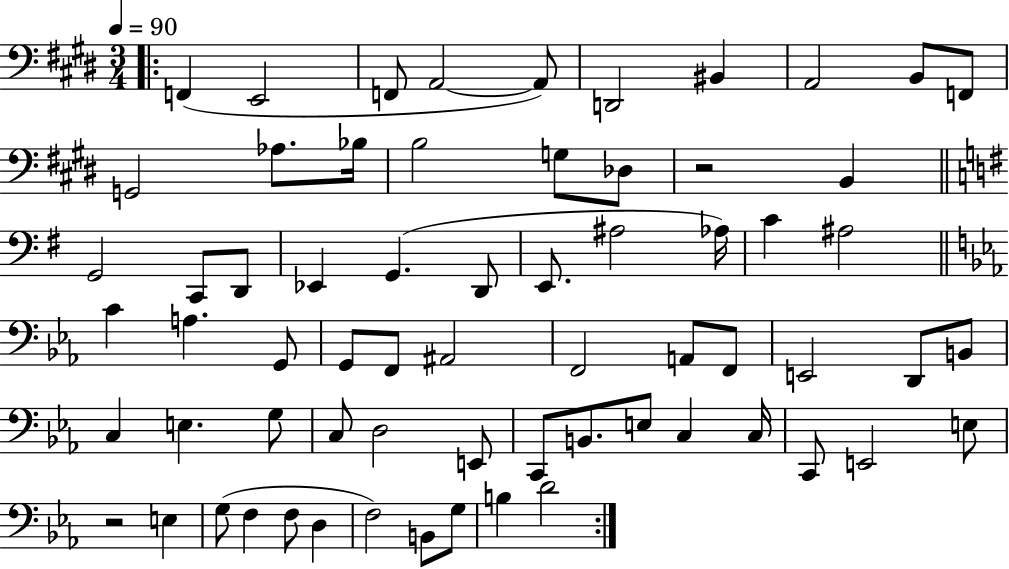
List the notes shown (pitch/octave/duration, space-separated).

F2/q E2/h F2/e A2/h A2/e D2/h B#2/q A2/h B2/e F2/e G2/h Ab3/e. Bb3/s B3/h G3/e Db3/e R/h B2/q G2/h C2/e D2/e Eb2/q G2/q. D2/e E2/e. A#3/h Ab3/s C4/q A#3/h C4/q A3/q. G2/e G2/e F2/e A#2/h F2/h A2/e F2/e E2/h D2/e B2/e C3/q E3/q. G3/e C3/e D3/h E2/e C2/e B2/e. E3/e C3/q C3/s C2/e E2/h E3/e R/h E3/q G3/e F3/q F3/e D3/q F3/h B2/e G3/e B3/q D4/h